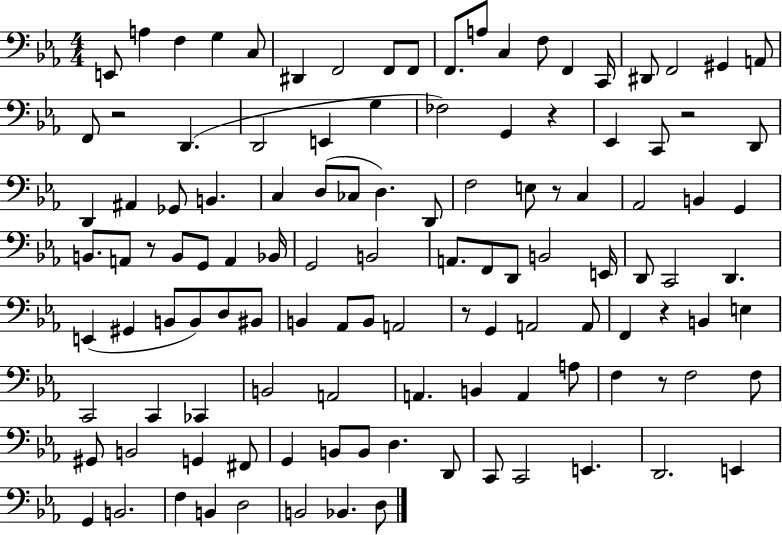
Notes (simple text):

E2/e A3/q F3/q G3/q C3/e D#2/q F2/h F2/e F2/e F2/e. A3/e C3/q F3/e F2/q C2/s D#2/e F2/h G#2/q A2/e F2/e R/h D2/q. D2/h E2/q G3/q Fb3/h G2/q R/q Eb2/q C2/e R/h D2/e D2/q A#2/q Gb2/e B2/q. C3/q D3/e Cb3/e D3/q. D2/e F3/h E3/e R/e C3/q Ab2/h B2/q G2/q B2/e. A2/e R/e B2/e G2/e A2/q Bb2/s G2/h B2/h A2/e. F2/e D2/e B2/h E2/s D2/e C2/h D2/q. E2/q G#2/q B2/e B2/e D3/e B#2/e B2/q Ab2/e B2/e A2/h R/e G2/q A2/h A2/e F2/q R/q B2/q E3/q C2/h C2/q Cb2/q B2/h A2/h A2/q. B2/q A2/q A3/e F3/q R/e F3/h F3/e G#2/e B2/h G2/q F#2/e G2/q B2/e B2/e D3/q. D2/e C2/e C2/h E2/q. D2/h. E2/q G2/q B2/h. F3/q B2/q D3/h B2/h Bb2/q. D3/e